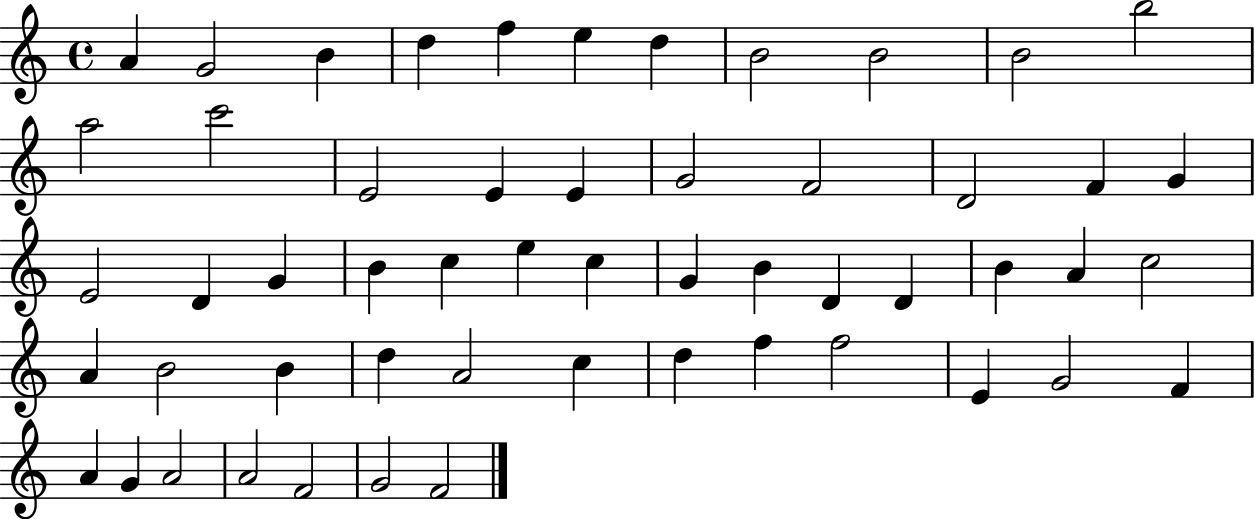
{
  \clef treble
  \time 4/4
  \defaultTimeSignature
  \key c \major
  a'4 g'2 b'4 | d''4 f''4 e''4 d''4 | b'2 b'2 | b'2 b''2 | \break a''2 c'''2 | e'2 e'4 e'4 | g'2 f'2 | d'2 f'4 g'4 | \break e'2 d'4 g'4 | b'4 c''4 e''4 c''4 | g'4 b'4 d'4 d'4 | b'4 a'4 c''2 | \break a'4 b'2 b'4 | d''4 a'2 c''4 | d''4 f''4 f''2 | e'4 g'2 f'4 | \break a'4 g'4 a'2 | a'2 f'2 | g'2 f'2 | \bar "|."
}